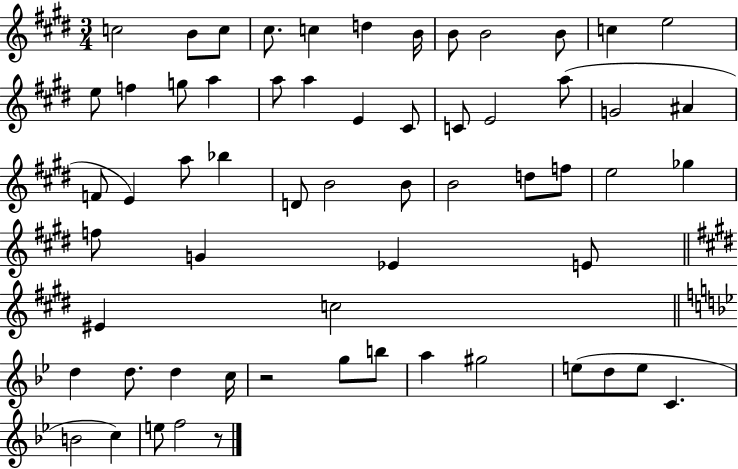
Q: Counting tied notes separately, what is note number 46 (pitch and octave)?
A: D5